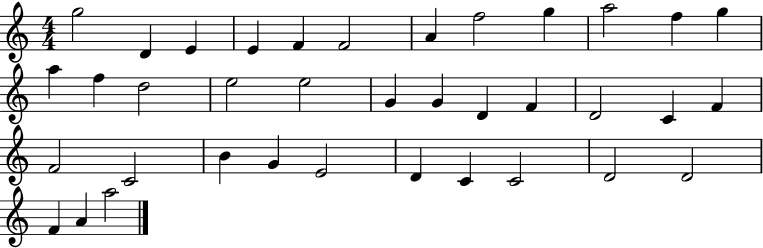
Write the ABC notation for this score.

X:1
T:
M:4/4
L:1/8
K:C
g4 D2 E2 | E2 F2 F4 | A2 f4 g2 | a4 f2 g2 |
a2 f2 d4 | e4 e4 | G2 G2 D2 F2 | D4 C2 F2 |
F4 C4 | B2 G2 E4 | D2 C2 C4 | D4 D4 |
F2 A2 a4 |]